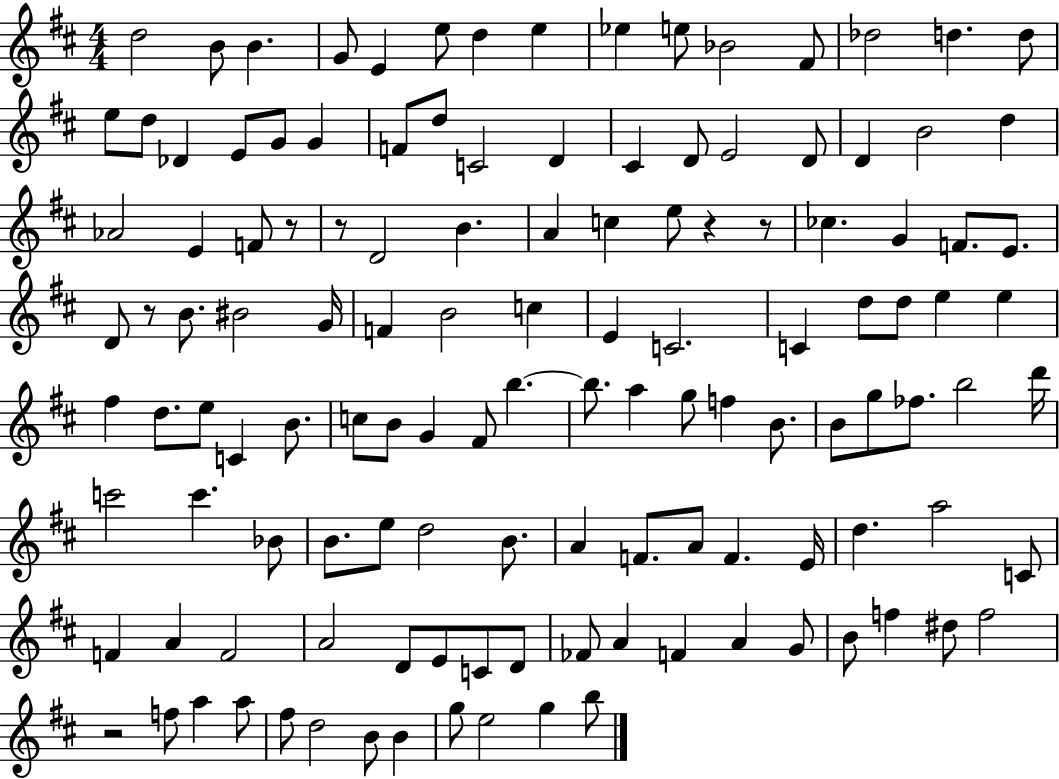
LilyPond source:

{
  \clef treble
  \numericTimeSignature
  \time 4/4
  \key d \major
  d''2 b'8 b'4. | g'8 e'4 e''8 d''4 e''4 | ees''4 e''8 bes'2 fis'8 | des''2 d''4. d''8 | \break e''8 d''8 des'4 e'8 g'8 g'4 | f'8 d''8 c'2 d'4 | cis'4 d'8 e'2 d'8 | d'4 b'2 d''4 | \break aes'2 e'4 f'8 r8 | r8 d'2 b'4. | a'4 c''4 e''8 r4 r8 | ces''4. g'4 f'8. e'8. | \break d'8 r8 b'8. bis'2 g'16 | f'4 b'2 c''4 | e'4 c'2. | c'4 d''8 d''8 e''4 e''4 | \break fis''4 d''8. e''8 c'4 b'8. | c''8 b'8 g'4 fis'8 b''4.~ | b''8. a''4 g''8 f''4 b'8. | b'8 g''8 fes''8. b''2 d'''16 | \break c'''2 c'''4. bes'8 | b'8. e''8 d''2 b'8. | a'4 f'8. a'8 f'4. e'16 | d''4. a''2 c'8 | \break f'4 a'4 f'2 | a'2 d'8 e'8 c'8 d'8 | fes'8 a'4 f'4 a'4 g'8 | b'8 f''4 dis''8 f''2 | \break r2 f''8 a''4 a''8 | fis''8 d''2 b'8 b'4 | g''8 e''2 g''4 b''8 | \bar "|."
}